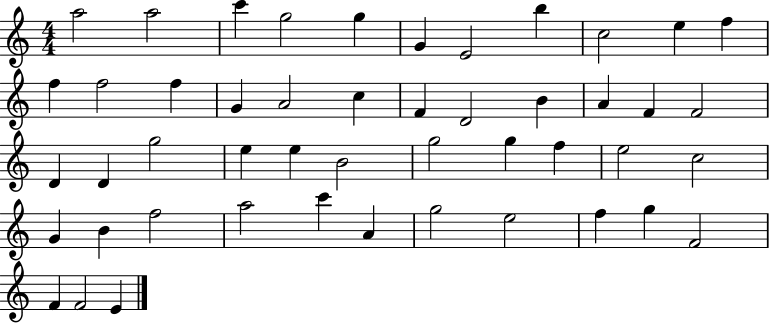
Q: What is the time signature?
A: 4/4